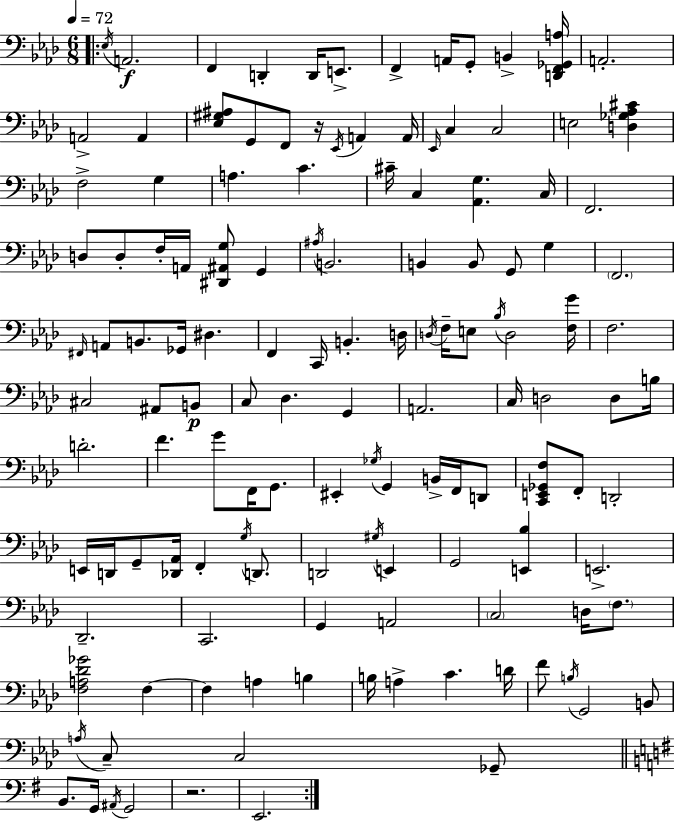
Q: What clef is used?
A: bass